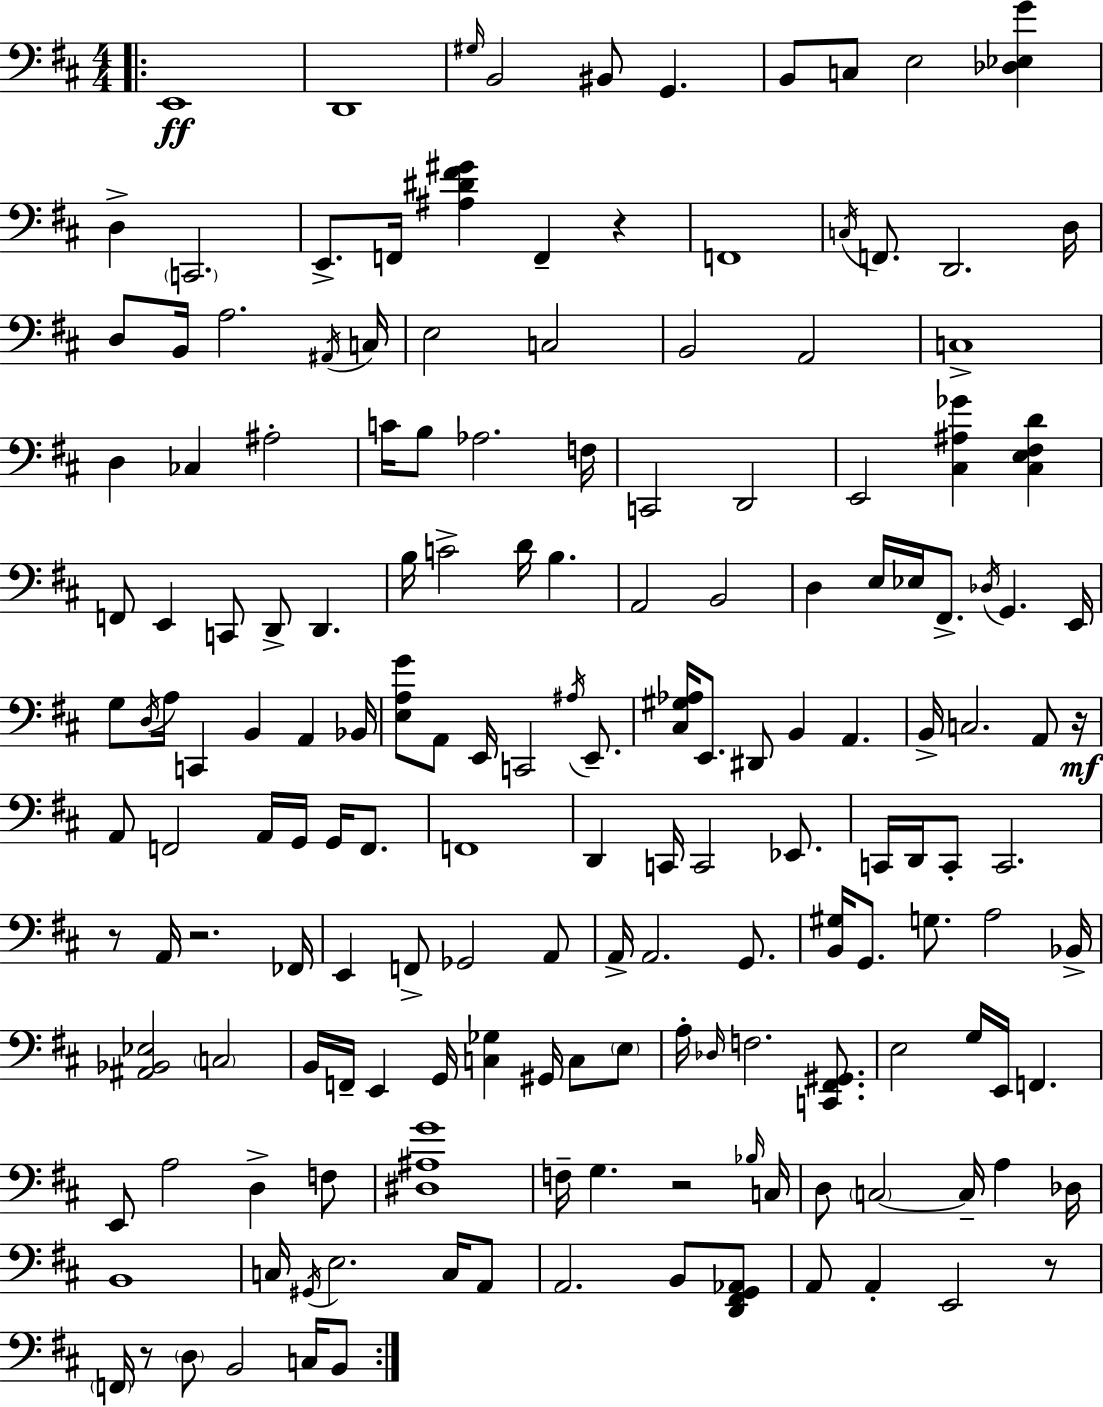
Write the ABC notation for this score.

X:1
T:
M:4/4
L:1/8
K:D clef=bass
|: !ff!E,,8 | D,,8 | {^G,/2} B,,4 ^B,, =G,,3 | B,, =C, E,4 [_D,_E,G]2 |
!accent!D,2 =C,,6 | !accent!E,,3/2 =F,,/2 [^A,^D^F^G]2 !tenuto!=F,,2 z2 | =F,,8 | {/=C,/2} =F,,3/2 D,,6 D,/2 |
D, B,,/2 A,6 {/^A,,/2} =C,/2 | E,4 =C,4 | B,,4 A,,4 | !accent!=C,8 |
D,2 _C,2 .^A,4 | =C/2 B, _A,6 =F,/2 | =C,,4 D,,4 | E,,4 [C,^A,_G]2 [C,E,F,D]2 |
=F,, E,,2 =C,, !accent!D,, D,,3 | B,/2 !accent!=C4 D/2 B,3 | A,,4 B,,4 | D,2 E,/2 _E,/2 !accent!F,,3/2 {/_D,/2} G,,3 =E,,/2 |
G, {/D,/2} A,/2 =C,,2 B,,2 A,,2 _B,,/2 | [E,A,G] A,, E,,/2 =C,,4 {/^A,/2} !tenuto!E,,3/2 | [C,^G,_A,]/2 E,,3/2 ^D,, B,,2 =A,,3 | !accent!B,,/2 =C,6 A,, !mf!z/2 |
A,, =F,,4 A,,/2 G,,/2 G,,/2 =F,,3/2 | =F,,8 | D,,2 =C,,/2 =C,,4 _E,,3/2 | =C,,/2 D,,/2 .=C,, =C,,6 |
z A,,/2 z6 _F,,/2 | E,,2 !accent!=F,, _G,,4 A,, | !accent!A,,/2 A,,6 G,,3/2 | [B,,^G,]/2 =G,,3/2 =G,3/2 A,4 !accent!_B,,/2 |
[^A,,_B,,_E,]4 =C,4 | B,,/2 !tenuto!=F,,/2 E,,2 G,,/2 [=C,_G,]2 ^G,,/2 =C, E, | .A,/2 {_D,/2} =F,6 [=C,,^F,,^G,,]3/2 | E,4 G,/2 E,,/2 =F,,3 |
E,, A,4 !accent!D,2 =F, | [^D,^A,G]8 | !tenuto!=F,/2 G,3 z4 {_B,/2} =C,/2 | D, =C,4- !tenuto!=C,/2 A,2 _D,/2 |
B,,8 | =C,/2 {/^G,,/2} E,6 =C,/2 A,, | A,,6 B,, [D,,F,,G,,_A,,] | A,, .A,,2 E,,4 z |
=F,,/2 z D, B,,4 =C,/2 B,, :|